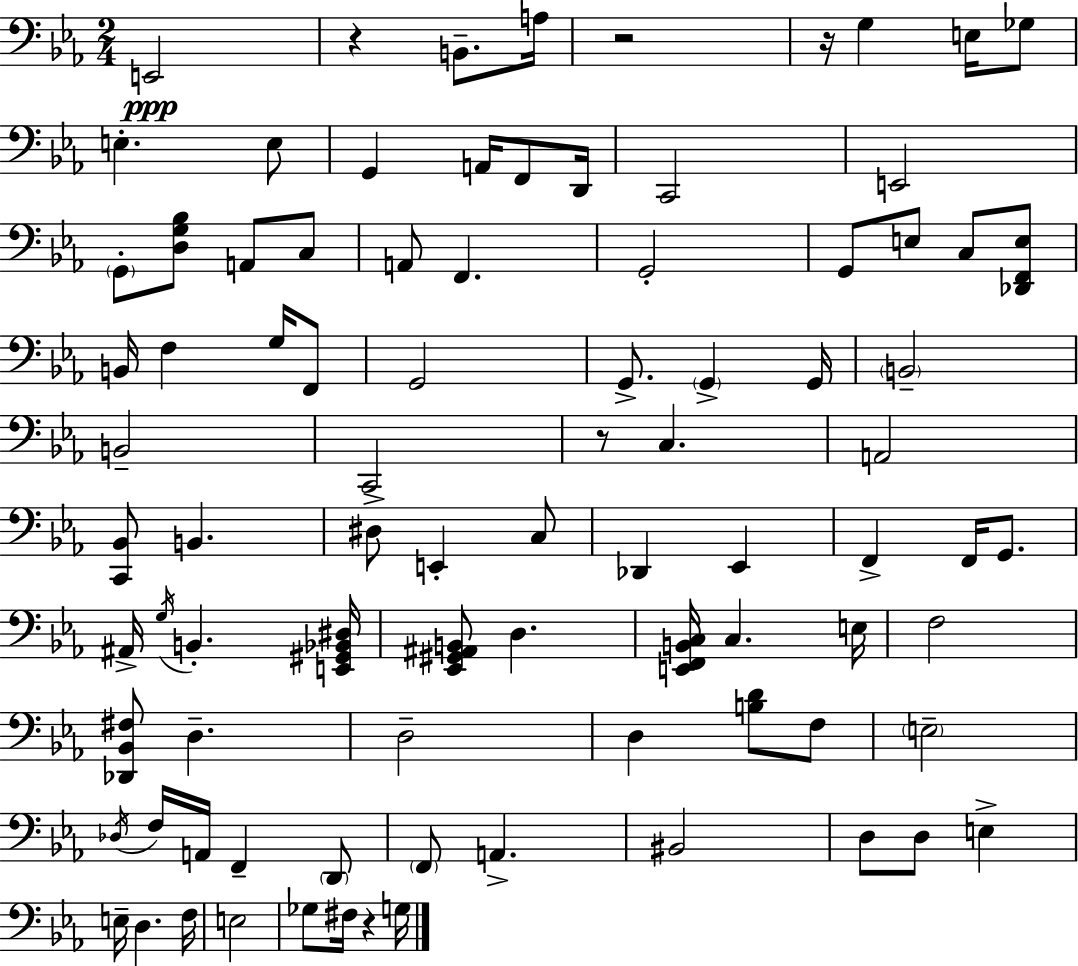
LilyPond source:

{
  \clef bass
  \numericTimeSignature
  \time 2/4
  \key c \minor
  e,2\ppp | r4 b,8.-- a16 | r2 | r16 g4 e16 ges8 | \break e4.-. e8 | g,4 a,16 f,8 d,16 | c,2 | e,2 | \break \parenthesize g,8-. <d g bes>8 a,8 c8 | a,8 f,4. | g,2-. | g,8 e8 c8 <des, f, e>8 | \break b,16 f4 g16 f,8 | g,2 | g,8.-> \parenthesize g,4-> g,16 | \parenthesize b,2-- | \break b,2-- | c,2 | r8 c4. | a,2 | \break <c, bes,>8 b,4. | dis8-> e,4-. c8 | des,4 ees,4 | f,4-> f,16 g,8. | \break ais,16-> \acciaccatura { g16 } b,4.-. <e, gis, bes, dis>16 | <ees, gis, ais, b,>8 d4. | <e, f, b, c>16 c4. e16 | f2 | \break <des, bes, fis>8 d4.-- | d2-- | d4 <b d'>8 f8 | \parenthesize e2-- | \break \acciaccatura { des16 } f16 a,16 f,4-- \parenthesize d,8 | \parenthesize f,8 a,4.-> | bis,2 | d8 d8 e4-> | \break e16-- d4. f16 | e2 | ges8 fis16 r4 g16 | \bar "|."
}